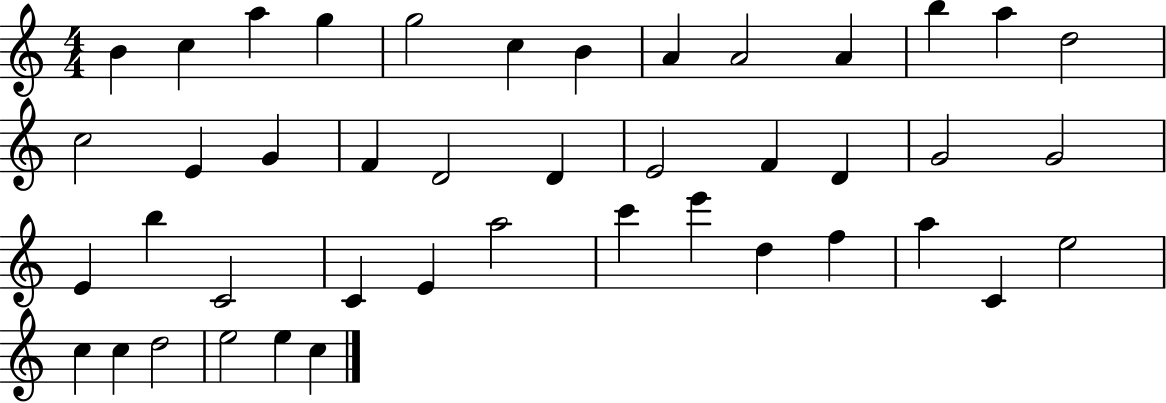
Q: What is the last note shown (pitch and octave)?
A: C5